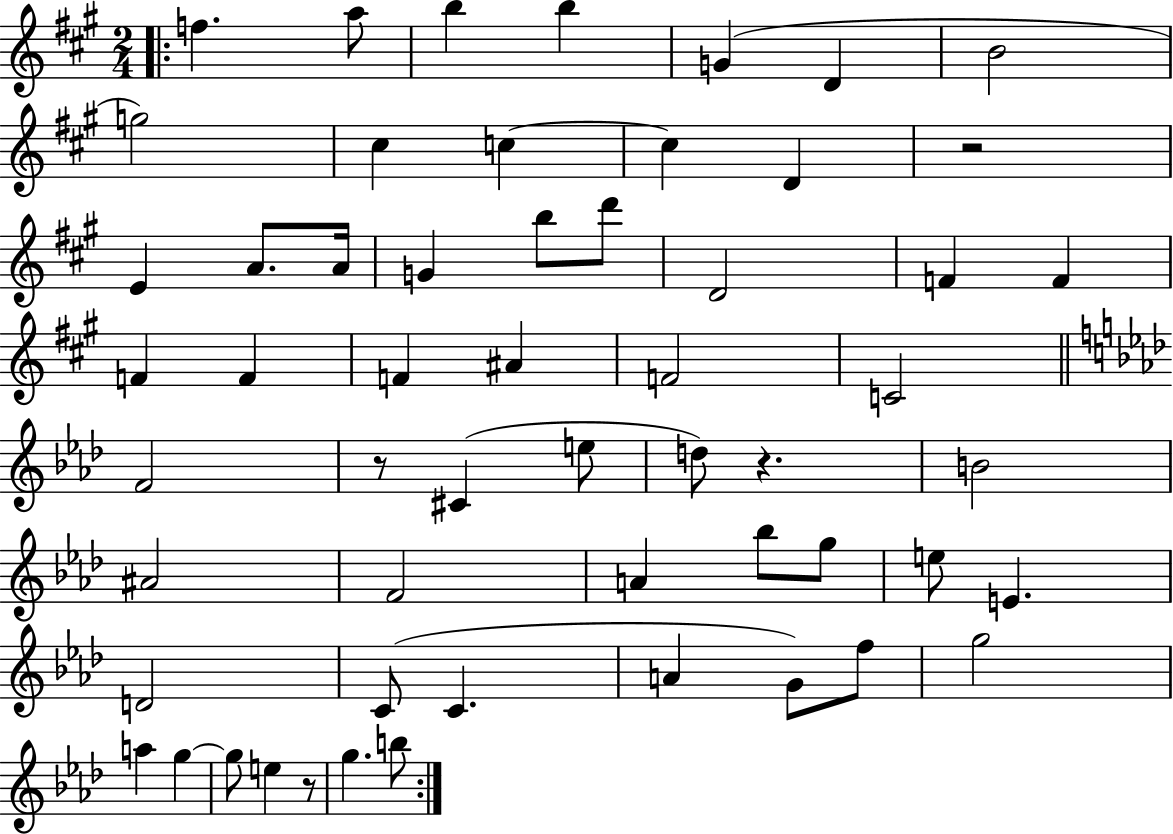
F5/q. A5/e B5/q B5/q G4/q D4/q B4/h G5/h C#5/q C5/q C5/q D4/q R/h E4/q A4/e. A4/s G4/q B5/e D6/e D4/h F4/q F4/q F4/q F4/q F4/q A#4/q F4/h C4/h F4/h R/e C#4/q E5/e D5/e R/q. B4/h A#4/h F4/h A4/q Bb5/e G5/e E5/e E4/q. D4/h C4/e C4/q. A4/q G4/e F5/e G5/h A5/q G5/q G5/e E5/q R/e G5/q. B5/e